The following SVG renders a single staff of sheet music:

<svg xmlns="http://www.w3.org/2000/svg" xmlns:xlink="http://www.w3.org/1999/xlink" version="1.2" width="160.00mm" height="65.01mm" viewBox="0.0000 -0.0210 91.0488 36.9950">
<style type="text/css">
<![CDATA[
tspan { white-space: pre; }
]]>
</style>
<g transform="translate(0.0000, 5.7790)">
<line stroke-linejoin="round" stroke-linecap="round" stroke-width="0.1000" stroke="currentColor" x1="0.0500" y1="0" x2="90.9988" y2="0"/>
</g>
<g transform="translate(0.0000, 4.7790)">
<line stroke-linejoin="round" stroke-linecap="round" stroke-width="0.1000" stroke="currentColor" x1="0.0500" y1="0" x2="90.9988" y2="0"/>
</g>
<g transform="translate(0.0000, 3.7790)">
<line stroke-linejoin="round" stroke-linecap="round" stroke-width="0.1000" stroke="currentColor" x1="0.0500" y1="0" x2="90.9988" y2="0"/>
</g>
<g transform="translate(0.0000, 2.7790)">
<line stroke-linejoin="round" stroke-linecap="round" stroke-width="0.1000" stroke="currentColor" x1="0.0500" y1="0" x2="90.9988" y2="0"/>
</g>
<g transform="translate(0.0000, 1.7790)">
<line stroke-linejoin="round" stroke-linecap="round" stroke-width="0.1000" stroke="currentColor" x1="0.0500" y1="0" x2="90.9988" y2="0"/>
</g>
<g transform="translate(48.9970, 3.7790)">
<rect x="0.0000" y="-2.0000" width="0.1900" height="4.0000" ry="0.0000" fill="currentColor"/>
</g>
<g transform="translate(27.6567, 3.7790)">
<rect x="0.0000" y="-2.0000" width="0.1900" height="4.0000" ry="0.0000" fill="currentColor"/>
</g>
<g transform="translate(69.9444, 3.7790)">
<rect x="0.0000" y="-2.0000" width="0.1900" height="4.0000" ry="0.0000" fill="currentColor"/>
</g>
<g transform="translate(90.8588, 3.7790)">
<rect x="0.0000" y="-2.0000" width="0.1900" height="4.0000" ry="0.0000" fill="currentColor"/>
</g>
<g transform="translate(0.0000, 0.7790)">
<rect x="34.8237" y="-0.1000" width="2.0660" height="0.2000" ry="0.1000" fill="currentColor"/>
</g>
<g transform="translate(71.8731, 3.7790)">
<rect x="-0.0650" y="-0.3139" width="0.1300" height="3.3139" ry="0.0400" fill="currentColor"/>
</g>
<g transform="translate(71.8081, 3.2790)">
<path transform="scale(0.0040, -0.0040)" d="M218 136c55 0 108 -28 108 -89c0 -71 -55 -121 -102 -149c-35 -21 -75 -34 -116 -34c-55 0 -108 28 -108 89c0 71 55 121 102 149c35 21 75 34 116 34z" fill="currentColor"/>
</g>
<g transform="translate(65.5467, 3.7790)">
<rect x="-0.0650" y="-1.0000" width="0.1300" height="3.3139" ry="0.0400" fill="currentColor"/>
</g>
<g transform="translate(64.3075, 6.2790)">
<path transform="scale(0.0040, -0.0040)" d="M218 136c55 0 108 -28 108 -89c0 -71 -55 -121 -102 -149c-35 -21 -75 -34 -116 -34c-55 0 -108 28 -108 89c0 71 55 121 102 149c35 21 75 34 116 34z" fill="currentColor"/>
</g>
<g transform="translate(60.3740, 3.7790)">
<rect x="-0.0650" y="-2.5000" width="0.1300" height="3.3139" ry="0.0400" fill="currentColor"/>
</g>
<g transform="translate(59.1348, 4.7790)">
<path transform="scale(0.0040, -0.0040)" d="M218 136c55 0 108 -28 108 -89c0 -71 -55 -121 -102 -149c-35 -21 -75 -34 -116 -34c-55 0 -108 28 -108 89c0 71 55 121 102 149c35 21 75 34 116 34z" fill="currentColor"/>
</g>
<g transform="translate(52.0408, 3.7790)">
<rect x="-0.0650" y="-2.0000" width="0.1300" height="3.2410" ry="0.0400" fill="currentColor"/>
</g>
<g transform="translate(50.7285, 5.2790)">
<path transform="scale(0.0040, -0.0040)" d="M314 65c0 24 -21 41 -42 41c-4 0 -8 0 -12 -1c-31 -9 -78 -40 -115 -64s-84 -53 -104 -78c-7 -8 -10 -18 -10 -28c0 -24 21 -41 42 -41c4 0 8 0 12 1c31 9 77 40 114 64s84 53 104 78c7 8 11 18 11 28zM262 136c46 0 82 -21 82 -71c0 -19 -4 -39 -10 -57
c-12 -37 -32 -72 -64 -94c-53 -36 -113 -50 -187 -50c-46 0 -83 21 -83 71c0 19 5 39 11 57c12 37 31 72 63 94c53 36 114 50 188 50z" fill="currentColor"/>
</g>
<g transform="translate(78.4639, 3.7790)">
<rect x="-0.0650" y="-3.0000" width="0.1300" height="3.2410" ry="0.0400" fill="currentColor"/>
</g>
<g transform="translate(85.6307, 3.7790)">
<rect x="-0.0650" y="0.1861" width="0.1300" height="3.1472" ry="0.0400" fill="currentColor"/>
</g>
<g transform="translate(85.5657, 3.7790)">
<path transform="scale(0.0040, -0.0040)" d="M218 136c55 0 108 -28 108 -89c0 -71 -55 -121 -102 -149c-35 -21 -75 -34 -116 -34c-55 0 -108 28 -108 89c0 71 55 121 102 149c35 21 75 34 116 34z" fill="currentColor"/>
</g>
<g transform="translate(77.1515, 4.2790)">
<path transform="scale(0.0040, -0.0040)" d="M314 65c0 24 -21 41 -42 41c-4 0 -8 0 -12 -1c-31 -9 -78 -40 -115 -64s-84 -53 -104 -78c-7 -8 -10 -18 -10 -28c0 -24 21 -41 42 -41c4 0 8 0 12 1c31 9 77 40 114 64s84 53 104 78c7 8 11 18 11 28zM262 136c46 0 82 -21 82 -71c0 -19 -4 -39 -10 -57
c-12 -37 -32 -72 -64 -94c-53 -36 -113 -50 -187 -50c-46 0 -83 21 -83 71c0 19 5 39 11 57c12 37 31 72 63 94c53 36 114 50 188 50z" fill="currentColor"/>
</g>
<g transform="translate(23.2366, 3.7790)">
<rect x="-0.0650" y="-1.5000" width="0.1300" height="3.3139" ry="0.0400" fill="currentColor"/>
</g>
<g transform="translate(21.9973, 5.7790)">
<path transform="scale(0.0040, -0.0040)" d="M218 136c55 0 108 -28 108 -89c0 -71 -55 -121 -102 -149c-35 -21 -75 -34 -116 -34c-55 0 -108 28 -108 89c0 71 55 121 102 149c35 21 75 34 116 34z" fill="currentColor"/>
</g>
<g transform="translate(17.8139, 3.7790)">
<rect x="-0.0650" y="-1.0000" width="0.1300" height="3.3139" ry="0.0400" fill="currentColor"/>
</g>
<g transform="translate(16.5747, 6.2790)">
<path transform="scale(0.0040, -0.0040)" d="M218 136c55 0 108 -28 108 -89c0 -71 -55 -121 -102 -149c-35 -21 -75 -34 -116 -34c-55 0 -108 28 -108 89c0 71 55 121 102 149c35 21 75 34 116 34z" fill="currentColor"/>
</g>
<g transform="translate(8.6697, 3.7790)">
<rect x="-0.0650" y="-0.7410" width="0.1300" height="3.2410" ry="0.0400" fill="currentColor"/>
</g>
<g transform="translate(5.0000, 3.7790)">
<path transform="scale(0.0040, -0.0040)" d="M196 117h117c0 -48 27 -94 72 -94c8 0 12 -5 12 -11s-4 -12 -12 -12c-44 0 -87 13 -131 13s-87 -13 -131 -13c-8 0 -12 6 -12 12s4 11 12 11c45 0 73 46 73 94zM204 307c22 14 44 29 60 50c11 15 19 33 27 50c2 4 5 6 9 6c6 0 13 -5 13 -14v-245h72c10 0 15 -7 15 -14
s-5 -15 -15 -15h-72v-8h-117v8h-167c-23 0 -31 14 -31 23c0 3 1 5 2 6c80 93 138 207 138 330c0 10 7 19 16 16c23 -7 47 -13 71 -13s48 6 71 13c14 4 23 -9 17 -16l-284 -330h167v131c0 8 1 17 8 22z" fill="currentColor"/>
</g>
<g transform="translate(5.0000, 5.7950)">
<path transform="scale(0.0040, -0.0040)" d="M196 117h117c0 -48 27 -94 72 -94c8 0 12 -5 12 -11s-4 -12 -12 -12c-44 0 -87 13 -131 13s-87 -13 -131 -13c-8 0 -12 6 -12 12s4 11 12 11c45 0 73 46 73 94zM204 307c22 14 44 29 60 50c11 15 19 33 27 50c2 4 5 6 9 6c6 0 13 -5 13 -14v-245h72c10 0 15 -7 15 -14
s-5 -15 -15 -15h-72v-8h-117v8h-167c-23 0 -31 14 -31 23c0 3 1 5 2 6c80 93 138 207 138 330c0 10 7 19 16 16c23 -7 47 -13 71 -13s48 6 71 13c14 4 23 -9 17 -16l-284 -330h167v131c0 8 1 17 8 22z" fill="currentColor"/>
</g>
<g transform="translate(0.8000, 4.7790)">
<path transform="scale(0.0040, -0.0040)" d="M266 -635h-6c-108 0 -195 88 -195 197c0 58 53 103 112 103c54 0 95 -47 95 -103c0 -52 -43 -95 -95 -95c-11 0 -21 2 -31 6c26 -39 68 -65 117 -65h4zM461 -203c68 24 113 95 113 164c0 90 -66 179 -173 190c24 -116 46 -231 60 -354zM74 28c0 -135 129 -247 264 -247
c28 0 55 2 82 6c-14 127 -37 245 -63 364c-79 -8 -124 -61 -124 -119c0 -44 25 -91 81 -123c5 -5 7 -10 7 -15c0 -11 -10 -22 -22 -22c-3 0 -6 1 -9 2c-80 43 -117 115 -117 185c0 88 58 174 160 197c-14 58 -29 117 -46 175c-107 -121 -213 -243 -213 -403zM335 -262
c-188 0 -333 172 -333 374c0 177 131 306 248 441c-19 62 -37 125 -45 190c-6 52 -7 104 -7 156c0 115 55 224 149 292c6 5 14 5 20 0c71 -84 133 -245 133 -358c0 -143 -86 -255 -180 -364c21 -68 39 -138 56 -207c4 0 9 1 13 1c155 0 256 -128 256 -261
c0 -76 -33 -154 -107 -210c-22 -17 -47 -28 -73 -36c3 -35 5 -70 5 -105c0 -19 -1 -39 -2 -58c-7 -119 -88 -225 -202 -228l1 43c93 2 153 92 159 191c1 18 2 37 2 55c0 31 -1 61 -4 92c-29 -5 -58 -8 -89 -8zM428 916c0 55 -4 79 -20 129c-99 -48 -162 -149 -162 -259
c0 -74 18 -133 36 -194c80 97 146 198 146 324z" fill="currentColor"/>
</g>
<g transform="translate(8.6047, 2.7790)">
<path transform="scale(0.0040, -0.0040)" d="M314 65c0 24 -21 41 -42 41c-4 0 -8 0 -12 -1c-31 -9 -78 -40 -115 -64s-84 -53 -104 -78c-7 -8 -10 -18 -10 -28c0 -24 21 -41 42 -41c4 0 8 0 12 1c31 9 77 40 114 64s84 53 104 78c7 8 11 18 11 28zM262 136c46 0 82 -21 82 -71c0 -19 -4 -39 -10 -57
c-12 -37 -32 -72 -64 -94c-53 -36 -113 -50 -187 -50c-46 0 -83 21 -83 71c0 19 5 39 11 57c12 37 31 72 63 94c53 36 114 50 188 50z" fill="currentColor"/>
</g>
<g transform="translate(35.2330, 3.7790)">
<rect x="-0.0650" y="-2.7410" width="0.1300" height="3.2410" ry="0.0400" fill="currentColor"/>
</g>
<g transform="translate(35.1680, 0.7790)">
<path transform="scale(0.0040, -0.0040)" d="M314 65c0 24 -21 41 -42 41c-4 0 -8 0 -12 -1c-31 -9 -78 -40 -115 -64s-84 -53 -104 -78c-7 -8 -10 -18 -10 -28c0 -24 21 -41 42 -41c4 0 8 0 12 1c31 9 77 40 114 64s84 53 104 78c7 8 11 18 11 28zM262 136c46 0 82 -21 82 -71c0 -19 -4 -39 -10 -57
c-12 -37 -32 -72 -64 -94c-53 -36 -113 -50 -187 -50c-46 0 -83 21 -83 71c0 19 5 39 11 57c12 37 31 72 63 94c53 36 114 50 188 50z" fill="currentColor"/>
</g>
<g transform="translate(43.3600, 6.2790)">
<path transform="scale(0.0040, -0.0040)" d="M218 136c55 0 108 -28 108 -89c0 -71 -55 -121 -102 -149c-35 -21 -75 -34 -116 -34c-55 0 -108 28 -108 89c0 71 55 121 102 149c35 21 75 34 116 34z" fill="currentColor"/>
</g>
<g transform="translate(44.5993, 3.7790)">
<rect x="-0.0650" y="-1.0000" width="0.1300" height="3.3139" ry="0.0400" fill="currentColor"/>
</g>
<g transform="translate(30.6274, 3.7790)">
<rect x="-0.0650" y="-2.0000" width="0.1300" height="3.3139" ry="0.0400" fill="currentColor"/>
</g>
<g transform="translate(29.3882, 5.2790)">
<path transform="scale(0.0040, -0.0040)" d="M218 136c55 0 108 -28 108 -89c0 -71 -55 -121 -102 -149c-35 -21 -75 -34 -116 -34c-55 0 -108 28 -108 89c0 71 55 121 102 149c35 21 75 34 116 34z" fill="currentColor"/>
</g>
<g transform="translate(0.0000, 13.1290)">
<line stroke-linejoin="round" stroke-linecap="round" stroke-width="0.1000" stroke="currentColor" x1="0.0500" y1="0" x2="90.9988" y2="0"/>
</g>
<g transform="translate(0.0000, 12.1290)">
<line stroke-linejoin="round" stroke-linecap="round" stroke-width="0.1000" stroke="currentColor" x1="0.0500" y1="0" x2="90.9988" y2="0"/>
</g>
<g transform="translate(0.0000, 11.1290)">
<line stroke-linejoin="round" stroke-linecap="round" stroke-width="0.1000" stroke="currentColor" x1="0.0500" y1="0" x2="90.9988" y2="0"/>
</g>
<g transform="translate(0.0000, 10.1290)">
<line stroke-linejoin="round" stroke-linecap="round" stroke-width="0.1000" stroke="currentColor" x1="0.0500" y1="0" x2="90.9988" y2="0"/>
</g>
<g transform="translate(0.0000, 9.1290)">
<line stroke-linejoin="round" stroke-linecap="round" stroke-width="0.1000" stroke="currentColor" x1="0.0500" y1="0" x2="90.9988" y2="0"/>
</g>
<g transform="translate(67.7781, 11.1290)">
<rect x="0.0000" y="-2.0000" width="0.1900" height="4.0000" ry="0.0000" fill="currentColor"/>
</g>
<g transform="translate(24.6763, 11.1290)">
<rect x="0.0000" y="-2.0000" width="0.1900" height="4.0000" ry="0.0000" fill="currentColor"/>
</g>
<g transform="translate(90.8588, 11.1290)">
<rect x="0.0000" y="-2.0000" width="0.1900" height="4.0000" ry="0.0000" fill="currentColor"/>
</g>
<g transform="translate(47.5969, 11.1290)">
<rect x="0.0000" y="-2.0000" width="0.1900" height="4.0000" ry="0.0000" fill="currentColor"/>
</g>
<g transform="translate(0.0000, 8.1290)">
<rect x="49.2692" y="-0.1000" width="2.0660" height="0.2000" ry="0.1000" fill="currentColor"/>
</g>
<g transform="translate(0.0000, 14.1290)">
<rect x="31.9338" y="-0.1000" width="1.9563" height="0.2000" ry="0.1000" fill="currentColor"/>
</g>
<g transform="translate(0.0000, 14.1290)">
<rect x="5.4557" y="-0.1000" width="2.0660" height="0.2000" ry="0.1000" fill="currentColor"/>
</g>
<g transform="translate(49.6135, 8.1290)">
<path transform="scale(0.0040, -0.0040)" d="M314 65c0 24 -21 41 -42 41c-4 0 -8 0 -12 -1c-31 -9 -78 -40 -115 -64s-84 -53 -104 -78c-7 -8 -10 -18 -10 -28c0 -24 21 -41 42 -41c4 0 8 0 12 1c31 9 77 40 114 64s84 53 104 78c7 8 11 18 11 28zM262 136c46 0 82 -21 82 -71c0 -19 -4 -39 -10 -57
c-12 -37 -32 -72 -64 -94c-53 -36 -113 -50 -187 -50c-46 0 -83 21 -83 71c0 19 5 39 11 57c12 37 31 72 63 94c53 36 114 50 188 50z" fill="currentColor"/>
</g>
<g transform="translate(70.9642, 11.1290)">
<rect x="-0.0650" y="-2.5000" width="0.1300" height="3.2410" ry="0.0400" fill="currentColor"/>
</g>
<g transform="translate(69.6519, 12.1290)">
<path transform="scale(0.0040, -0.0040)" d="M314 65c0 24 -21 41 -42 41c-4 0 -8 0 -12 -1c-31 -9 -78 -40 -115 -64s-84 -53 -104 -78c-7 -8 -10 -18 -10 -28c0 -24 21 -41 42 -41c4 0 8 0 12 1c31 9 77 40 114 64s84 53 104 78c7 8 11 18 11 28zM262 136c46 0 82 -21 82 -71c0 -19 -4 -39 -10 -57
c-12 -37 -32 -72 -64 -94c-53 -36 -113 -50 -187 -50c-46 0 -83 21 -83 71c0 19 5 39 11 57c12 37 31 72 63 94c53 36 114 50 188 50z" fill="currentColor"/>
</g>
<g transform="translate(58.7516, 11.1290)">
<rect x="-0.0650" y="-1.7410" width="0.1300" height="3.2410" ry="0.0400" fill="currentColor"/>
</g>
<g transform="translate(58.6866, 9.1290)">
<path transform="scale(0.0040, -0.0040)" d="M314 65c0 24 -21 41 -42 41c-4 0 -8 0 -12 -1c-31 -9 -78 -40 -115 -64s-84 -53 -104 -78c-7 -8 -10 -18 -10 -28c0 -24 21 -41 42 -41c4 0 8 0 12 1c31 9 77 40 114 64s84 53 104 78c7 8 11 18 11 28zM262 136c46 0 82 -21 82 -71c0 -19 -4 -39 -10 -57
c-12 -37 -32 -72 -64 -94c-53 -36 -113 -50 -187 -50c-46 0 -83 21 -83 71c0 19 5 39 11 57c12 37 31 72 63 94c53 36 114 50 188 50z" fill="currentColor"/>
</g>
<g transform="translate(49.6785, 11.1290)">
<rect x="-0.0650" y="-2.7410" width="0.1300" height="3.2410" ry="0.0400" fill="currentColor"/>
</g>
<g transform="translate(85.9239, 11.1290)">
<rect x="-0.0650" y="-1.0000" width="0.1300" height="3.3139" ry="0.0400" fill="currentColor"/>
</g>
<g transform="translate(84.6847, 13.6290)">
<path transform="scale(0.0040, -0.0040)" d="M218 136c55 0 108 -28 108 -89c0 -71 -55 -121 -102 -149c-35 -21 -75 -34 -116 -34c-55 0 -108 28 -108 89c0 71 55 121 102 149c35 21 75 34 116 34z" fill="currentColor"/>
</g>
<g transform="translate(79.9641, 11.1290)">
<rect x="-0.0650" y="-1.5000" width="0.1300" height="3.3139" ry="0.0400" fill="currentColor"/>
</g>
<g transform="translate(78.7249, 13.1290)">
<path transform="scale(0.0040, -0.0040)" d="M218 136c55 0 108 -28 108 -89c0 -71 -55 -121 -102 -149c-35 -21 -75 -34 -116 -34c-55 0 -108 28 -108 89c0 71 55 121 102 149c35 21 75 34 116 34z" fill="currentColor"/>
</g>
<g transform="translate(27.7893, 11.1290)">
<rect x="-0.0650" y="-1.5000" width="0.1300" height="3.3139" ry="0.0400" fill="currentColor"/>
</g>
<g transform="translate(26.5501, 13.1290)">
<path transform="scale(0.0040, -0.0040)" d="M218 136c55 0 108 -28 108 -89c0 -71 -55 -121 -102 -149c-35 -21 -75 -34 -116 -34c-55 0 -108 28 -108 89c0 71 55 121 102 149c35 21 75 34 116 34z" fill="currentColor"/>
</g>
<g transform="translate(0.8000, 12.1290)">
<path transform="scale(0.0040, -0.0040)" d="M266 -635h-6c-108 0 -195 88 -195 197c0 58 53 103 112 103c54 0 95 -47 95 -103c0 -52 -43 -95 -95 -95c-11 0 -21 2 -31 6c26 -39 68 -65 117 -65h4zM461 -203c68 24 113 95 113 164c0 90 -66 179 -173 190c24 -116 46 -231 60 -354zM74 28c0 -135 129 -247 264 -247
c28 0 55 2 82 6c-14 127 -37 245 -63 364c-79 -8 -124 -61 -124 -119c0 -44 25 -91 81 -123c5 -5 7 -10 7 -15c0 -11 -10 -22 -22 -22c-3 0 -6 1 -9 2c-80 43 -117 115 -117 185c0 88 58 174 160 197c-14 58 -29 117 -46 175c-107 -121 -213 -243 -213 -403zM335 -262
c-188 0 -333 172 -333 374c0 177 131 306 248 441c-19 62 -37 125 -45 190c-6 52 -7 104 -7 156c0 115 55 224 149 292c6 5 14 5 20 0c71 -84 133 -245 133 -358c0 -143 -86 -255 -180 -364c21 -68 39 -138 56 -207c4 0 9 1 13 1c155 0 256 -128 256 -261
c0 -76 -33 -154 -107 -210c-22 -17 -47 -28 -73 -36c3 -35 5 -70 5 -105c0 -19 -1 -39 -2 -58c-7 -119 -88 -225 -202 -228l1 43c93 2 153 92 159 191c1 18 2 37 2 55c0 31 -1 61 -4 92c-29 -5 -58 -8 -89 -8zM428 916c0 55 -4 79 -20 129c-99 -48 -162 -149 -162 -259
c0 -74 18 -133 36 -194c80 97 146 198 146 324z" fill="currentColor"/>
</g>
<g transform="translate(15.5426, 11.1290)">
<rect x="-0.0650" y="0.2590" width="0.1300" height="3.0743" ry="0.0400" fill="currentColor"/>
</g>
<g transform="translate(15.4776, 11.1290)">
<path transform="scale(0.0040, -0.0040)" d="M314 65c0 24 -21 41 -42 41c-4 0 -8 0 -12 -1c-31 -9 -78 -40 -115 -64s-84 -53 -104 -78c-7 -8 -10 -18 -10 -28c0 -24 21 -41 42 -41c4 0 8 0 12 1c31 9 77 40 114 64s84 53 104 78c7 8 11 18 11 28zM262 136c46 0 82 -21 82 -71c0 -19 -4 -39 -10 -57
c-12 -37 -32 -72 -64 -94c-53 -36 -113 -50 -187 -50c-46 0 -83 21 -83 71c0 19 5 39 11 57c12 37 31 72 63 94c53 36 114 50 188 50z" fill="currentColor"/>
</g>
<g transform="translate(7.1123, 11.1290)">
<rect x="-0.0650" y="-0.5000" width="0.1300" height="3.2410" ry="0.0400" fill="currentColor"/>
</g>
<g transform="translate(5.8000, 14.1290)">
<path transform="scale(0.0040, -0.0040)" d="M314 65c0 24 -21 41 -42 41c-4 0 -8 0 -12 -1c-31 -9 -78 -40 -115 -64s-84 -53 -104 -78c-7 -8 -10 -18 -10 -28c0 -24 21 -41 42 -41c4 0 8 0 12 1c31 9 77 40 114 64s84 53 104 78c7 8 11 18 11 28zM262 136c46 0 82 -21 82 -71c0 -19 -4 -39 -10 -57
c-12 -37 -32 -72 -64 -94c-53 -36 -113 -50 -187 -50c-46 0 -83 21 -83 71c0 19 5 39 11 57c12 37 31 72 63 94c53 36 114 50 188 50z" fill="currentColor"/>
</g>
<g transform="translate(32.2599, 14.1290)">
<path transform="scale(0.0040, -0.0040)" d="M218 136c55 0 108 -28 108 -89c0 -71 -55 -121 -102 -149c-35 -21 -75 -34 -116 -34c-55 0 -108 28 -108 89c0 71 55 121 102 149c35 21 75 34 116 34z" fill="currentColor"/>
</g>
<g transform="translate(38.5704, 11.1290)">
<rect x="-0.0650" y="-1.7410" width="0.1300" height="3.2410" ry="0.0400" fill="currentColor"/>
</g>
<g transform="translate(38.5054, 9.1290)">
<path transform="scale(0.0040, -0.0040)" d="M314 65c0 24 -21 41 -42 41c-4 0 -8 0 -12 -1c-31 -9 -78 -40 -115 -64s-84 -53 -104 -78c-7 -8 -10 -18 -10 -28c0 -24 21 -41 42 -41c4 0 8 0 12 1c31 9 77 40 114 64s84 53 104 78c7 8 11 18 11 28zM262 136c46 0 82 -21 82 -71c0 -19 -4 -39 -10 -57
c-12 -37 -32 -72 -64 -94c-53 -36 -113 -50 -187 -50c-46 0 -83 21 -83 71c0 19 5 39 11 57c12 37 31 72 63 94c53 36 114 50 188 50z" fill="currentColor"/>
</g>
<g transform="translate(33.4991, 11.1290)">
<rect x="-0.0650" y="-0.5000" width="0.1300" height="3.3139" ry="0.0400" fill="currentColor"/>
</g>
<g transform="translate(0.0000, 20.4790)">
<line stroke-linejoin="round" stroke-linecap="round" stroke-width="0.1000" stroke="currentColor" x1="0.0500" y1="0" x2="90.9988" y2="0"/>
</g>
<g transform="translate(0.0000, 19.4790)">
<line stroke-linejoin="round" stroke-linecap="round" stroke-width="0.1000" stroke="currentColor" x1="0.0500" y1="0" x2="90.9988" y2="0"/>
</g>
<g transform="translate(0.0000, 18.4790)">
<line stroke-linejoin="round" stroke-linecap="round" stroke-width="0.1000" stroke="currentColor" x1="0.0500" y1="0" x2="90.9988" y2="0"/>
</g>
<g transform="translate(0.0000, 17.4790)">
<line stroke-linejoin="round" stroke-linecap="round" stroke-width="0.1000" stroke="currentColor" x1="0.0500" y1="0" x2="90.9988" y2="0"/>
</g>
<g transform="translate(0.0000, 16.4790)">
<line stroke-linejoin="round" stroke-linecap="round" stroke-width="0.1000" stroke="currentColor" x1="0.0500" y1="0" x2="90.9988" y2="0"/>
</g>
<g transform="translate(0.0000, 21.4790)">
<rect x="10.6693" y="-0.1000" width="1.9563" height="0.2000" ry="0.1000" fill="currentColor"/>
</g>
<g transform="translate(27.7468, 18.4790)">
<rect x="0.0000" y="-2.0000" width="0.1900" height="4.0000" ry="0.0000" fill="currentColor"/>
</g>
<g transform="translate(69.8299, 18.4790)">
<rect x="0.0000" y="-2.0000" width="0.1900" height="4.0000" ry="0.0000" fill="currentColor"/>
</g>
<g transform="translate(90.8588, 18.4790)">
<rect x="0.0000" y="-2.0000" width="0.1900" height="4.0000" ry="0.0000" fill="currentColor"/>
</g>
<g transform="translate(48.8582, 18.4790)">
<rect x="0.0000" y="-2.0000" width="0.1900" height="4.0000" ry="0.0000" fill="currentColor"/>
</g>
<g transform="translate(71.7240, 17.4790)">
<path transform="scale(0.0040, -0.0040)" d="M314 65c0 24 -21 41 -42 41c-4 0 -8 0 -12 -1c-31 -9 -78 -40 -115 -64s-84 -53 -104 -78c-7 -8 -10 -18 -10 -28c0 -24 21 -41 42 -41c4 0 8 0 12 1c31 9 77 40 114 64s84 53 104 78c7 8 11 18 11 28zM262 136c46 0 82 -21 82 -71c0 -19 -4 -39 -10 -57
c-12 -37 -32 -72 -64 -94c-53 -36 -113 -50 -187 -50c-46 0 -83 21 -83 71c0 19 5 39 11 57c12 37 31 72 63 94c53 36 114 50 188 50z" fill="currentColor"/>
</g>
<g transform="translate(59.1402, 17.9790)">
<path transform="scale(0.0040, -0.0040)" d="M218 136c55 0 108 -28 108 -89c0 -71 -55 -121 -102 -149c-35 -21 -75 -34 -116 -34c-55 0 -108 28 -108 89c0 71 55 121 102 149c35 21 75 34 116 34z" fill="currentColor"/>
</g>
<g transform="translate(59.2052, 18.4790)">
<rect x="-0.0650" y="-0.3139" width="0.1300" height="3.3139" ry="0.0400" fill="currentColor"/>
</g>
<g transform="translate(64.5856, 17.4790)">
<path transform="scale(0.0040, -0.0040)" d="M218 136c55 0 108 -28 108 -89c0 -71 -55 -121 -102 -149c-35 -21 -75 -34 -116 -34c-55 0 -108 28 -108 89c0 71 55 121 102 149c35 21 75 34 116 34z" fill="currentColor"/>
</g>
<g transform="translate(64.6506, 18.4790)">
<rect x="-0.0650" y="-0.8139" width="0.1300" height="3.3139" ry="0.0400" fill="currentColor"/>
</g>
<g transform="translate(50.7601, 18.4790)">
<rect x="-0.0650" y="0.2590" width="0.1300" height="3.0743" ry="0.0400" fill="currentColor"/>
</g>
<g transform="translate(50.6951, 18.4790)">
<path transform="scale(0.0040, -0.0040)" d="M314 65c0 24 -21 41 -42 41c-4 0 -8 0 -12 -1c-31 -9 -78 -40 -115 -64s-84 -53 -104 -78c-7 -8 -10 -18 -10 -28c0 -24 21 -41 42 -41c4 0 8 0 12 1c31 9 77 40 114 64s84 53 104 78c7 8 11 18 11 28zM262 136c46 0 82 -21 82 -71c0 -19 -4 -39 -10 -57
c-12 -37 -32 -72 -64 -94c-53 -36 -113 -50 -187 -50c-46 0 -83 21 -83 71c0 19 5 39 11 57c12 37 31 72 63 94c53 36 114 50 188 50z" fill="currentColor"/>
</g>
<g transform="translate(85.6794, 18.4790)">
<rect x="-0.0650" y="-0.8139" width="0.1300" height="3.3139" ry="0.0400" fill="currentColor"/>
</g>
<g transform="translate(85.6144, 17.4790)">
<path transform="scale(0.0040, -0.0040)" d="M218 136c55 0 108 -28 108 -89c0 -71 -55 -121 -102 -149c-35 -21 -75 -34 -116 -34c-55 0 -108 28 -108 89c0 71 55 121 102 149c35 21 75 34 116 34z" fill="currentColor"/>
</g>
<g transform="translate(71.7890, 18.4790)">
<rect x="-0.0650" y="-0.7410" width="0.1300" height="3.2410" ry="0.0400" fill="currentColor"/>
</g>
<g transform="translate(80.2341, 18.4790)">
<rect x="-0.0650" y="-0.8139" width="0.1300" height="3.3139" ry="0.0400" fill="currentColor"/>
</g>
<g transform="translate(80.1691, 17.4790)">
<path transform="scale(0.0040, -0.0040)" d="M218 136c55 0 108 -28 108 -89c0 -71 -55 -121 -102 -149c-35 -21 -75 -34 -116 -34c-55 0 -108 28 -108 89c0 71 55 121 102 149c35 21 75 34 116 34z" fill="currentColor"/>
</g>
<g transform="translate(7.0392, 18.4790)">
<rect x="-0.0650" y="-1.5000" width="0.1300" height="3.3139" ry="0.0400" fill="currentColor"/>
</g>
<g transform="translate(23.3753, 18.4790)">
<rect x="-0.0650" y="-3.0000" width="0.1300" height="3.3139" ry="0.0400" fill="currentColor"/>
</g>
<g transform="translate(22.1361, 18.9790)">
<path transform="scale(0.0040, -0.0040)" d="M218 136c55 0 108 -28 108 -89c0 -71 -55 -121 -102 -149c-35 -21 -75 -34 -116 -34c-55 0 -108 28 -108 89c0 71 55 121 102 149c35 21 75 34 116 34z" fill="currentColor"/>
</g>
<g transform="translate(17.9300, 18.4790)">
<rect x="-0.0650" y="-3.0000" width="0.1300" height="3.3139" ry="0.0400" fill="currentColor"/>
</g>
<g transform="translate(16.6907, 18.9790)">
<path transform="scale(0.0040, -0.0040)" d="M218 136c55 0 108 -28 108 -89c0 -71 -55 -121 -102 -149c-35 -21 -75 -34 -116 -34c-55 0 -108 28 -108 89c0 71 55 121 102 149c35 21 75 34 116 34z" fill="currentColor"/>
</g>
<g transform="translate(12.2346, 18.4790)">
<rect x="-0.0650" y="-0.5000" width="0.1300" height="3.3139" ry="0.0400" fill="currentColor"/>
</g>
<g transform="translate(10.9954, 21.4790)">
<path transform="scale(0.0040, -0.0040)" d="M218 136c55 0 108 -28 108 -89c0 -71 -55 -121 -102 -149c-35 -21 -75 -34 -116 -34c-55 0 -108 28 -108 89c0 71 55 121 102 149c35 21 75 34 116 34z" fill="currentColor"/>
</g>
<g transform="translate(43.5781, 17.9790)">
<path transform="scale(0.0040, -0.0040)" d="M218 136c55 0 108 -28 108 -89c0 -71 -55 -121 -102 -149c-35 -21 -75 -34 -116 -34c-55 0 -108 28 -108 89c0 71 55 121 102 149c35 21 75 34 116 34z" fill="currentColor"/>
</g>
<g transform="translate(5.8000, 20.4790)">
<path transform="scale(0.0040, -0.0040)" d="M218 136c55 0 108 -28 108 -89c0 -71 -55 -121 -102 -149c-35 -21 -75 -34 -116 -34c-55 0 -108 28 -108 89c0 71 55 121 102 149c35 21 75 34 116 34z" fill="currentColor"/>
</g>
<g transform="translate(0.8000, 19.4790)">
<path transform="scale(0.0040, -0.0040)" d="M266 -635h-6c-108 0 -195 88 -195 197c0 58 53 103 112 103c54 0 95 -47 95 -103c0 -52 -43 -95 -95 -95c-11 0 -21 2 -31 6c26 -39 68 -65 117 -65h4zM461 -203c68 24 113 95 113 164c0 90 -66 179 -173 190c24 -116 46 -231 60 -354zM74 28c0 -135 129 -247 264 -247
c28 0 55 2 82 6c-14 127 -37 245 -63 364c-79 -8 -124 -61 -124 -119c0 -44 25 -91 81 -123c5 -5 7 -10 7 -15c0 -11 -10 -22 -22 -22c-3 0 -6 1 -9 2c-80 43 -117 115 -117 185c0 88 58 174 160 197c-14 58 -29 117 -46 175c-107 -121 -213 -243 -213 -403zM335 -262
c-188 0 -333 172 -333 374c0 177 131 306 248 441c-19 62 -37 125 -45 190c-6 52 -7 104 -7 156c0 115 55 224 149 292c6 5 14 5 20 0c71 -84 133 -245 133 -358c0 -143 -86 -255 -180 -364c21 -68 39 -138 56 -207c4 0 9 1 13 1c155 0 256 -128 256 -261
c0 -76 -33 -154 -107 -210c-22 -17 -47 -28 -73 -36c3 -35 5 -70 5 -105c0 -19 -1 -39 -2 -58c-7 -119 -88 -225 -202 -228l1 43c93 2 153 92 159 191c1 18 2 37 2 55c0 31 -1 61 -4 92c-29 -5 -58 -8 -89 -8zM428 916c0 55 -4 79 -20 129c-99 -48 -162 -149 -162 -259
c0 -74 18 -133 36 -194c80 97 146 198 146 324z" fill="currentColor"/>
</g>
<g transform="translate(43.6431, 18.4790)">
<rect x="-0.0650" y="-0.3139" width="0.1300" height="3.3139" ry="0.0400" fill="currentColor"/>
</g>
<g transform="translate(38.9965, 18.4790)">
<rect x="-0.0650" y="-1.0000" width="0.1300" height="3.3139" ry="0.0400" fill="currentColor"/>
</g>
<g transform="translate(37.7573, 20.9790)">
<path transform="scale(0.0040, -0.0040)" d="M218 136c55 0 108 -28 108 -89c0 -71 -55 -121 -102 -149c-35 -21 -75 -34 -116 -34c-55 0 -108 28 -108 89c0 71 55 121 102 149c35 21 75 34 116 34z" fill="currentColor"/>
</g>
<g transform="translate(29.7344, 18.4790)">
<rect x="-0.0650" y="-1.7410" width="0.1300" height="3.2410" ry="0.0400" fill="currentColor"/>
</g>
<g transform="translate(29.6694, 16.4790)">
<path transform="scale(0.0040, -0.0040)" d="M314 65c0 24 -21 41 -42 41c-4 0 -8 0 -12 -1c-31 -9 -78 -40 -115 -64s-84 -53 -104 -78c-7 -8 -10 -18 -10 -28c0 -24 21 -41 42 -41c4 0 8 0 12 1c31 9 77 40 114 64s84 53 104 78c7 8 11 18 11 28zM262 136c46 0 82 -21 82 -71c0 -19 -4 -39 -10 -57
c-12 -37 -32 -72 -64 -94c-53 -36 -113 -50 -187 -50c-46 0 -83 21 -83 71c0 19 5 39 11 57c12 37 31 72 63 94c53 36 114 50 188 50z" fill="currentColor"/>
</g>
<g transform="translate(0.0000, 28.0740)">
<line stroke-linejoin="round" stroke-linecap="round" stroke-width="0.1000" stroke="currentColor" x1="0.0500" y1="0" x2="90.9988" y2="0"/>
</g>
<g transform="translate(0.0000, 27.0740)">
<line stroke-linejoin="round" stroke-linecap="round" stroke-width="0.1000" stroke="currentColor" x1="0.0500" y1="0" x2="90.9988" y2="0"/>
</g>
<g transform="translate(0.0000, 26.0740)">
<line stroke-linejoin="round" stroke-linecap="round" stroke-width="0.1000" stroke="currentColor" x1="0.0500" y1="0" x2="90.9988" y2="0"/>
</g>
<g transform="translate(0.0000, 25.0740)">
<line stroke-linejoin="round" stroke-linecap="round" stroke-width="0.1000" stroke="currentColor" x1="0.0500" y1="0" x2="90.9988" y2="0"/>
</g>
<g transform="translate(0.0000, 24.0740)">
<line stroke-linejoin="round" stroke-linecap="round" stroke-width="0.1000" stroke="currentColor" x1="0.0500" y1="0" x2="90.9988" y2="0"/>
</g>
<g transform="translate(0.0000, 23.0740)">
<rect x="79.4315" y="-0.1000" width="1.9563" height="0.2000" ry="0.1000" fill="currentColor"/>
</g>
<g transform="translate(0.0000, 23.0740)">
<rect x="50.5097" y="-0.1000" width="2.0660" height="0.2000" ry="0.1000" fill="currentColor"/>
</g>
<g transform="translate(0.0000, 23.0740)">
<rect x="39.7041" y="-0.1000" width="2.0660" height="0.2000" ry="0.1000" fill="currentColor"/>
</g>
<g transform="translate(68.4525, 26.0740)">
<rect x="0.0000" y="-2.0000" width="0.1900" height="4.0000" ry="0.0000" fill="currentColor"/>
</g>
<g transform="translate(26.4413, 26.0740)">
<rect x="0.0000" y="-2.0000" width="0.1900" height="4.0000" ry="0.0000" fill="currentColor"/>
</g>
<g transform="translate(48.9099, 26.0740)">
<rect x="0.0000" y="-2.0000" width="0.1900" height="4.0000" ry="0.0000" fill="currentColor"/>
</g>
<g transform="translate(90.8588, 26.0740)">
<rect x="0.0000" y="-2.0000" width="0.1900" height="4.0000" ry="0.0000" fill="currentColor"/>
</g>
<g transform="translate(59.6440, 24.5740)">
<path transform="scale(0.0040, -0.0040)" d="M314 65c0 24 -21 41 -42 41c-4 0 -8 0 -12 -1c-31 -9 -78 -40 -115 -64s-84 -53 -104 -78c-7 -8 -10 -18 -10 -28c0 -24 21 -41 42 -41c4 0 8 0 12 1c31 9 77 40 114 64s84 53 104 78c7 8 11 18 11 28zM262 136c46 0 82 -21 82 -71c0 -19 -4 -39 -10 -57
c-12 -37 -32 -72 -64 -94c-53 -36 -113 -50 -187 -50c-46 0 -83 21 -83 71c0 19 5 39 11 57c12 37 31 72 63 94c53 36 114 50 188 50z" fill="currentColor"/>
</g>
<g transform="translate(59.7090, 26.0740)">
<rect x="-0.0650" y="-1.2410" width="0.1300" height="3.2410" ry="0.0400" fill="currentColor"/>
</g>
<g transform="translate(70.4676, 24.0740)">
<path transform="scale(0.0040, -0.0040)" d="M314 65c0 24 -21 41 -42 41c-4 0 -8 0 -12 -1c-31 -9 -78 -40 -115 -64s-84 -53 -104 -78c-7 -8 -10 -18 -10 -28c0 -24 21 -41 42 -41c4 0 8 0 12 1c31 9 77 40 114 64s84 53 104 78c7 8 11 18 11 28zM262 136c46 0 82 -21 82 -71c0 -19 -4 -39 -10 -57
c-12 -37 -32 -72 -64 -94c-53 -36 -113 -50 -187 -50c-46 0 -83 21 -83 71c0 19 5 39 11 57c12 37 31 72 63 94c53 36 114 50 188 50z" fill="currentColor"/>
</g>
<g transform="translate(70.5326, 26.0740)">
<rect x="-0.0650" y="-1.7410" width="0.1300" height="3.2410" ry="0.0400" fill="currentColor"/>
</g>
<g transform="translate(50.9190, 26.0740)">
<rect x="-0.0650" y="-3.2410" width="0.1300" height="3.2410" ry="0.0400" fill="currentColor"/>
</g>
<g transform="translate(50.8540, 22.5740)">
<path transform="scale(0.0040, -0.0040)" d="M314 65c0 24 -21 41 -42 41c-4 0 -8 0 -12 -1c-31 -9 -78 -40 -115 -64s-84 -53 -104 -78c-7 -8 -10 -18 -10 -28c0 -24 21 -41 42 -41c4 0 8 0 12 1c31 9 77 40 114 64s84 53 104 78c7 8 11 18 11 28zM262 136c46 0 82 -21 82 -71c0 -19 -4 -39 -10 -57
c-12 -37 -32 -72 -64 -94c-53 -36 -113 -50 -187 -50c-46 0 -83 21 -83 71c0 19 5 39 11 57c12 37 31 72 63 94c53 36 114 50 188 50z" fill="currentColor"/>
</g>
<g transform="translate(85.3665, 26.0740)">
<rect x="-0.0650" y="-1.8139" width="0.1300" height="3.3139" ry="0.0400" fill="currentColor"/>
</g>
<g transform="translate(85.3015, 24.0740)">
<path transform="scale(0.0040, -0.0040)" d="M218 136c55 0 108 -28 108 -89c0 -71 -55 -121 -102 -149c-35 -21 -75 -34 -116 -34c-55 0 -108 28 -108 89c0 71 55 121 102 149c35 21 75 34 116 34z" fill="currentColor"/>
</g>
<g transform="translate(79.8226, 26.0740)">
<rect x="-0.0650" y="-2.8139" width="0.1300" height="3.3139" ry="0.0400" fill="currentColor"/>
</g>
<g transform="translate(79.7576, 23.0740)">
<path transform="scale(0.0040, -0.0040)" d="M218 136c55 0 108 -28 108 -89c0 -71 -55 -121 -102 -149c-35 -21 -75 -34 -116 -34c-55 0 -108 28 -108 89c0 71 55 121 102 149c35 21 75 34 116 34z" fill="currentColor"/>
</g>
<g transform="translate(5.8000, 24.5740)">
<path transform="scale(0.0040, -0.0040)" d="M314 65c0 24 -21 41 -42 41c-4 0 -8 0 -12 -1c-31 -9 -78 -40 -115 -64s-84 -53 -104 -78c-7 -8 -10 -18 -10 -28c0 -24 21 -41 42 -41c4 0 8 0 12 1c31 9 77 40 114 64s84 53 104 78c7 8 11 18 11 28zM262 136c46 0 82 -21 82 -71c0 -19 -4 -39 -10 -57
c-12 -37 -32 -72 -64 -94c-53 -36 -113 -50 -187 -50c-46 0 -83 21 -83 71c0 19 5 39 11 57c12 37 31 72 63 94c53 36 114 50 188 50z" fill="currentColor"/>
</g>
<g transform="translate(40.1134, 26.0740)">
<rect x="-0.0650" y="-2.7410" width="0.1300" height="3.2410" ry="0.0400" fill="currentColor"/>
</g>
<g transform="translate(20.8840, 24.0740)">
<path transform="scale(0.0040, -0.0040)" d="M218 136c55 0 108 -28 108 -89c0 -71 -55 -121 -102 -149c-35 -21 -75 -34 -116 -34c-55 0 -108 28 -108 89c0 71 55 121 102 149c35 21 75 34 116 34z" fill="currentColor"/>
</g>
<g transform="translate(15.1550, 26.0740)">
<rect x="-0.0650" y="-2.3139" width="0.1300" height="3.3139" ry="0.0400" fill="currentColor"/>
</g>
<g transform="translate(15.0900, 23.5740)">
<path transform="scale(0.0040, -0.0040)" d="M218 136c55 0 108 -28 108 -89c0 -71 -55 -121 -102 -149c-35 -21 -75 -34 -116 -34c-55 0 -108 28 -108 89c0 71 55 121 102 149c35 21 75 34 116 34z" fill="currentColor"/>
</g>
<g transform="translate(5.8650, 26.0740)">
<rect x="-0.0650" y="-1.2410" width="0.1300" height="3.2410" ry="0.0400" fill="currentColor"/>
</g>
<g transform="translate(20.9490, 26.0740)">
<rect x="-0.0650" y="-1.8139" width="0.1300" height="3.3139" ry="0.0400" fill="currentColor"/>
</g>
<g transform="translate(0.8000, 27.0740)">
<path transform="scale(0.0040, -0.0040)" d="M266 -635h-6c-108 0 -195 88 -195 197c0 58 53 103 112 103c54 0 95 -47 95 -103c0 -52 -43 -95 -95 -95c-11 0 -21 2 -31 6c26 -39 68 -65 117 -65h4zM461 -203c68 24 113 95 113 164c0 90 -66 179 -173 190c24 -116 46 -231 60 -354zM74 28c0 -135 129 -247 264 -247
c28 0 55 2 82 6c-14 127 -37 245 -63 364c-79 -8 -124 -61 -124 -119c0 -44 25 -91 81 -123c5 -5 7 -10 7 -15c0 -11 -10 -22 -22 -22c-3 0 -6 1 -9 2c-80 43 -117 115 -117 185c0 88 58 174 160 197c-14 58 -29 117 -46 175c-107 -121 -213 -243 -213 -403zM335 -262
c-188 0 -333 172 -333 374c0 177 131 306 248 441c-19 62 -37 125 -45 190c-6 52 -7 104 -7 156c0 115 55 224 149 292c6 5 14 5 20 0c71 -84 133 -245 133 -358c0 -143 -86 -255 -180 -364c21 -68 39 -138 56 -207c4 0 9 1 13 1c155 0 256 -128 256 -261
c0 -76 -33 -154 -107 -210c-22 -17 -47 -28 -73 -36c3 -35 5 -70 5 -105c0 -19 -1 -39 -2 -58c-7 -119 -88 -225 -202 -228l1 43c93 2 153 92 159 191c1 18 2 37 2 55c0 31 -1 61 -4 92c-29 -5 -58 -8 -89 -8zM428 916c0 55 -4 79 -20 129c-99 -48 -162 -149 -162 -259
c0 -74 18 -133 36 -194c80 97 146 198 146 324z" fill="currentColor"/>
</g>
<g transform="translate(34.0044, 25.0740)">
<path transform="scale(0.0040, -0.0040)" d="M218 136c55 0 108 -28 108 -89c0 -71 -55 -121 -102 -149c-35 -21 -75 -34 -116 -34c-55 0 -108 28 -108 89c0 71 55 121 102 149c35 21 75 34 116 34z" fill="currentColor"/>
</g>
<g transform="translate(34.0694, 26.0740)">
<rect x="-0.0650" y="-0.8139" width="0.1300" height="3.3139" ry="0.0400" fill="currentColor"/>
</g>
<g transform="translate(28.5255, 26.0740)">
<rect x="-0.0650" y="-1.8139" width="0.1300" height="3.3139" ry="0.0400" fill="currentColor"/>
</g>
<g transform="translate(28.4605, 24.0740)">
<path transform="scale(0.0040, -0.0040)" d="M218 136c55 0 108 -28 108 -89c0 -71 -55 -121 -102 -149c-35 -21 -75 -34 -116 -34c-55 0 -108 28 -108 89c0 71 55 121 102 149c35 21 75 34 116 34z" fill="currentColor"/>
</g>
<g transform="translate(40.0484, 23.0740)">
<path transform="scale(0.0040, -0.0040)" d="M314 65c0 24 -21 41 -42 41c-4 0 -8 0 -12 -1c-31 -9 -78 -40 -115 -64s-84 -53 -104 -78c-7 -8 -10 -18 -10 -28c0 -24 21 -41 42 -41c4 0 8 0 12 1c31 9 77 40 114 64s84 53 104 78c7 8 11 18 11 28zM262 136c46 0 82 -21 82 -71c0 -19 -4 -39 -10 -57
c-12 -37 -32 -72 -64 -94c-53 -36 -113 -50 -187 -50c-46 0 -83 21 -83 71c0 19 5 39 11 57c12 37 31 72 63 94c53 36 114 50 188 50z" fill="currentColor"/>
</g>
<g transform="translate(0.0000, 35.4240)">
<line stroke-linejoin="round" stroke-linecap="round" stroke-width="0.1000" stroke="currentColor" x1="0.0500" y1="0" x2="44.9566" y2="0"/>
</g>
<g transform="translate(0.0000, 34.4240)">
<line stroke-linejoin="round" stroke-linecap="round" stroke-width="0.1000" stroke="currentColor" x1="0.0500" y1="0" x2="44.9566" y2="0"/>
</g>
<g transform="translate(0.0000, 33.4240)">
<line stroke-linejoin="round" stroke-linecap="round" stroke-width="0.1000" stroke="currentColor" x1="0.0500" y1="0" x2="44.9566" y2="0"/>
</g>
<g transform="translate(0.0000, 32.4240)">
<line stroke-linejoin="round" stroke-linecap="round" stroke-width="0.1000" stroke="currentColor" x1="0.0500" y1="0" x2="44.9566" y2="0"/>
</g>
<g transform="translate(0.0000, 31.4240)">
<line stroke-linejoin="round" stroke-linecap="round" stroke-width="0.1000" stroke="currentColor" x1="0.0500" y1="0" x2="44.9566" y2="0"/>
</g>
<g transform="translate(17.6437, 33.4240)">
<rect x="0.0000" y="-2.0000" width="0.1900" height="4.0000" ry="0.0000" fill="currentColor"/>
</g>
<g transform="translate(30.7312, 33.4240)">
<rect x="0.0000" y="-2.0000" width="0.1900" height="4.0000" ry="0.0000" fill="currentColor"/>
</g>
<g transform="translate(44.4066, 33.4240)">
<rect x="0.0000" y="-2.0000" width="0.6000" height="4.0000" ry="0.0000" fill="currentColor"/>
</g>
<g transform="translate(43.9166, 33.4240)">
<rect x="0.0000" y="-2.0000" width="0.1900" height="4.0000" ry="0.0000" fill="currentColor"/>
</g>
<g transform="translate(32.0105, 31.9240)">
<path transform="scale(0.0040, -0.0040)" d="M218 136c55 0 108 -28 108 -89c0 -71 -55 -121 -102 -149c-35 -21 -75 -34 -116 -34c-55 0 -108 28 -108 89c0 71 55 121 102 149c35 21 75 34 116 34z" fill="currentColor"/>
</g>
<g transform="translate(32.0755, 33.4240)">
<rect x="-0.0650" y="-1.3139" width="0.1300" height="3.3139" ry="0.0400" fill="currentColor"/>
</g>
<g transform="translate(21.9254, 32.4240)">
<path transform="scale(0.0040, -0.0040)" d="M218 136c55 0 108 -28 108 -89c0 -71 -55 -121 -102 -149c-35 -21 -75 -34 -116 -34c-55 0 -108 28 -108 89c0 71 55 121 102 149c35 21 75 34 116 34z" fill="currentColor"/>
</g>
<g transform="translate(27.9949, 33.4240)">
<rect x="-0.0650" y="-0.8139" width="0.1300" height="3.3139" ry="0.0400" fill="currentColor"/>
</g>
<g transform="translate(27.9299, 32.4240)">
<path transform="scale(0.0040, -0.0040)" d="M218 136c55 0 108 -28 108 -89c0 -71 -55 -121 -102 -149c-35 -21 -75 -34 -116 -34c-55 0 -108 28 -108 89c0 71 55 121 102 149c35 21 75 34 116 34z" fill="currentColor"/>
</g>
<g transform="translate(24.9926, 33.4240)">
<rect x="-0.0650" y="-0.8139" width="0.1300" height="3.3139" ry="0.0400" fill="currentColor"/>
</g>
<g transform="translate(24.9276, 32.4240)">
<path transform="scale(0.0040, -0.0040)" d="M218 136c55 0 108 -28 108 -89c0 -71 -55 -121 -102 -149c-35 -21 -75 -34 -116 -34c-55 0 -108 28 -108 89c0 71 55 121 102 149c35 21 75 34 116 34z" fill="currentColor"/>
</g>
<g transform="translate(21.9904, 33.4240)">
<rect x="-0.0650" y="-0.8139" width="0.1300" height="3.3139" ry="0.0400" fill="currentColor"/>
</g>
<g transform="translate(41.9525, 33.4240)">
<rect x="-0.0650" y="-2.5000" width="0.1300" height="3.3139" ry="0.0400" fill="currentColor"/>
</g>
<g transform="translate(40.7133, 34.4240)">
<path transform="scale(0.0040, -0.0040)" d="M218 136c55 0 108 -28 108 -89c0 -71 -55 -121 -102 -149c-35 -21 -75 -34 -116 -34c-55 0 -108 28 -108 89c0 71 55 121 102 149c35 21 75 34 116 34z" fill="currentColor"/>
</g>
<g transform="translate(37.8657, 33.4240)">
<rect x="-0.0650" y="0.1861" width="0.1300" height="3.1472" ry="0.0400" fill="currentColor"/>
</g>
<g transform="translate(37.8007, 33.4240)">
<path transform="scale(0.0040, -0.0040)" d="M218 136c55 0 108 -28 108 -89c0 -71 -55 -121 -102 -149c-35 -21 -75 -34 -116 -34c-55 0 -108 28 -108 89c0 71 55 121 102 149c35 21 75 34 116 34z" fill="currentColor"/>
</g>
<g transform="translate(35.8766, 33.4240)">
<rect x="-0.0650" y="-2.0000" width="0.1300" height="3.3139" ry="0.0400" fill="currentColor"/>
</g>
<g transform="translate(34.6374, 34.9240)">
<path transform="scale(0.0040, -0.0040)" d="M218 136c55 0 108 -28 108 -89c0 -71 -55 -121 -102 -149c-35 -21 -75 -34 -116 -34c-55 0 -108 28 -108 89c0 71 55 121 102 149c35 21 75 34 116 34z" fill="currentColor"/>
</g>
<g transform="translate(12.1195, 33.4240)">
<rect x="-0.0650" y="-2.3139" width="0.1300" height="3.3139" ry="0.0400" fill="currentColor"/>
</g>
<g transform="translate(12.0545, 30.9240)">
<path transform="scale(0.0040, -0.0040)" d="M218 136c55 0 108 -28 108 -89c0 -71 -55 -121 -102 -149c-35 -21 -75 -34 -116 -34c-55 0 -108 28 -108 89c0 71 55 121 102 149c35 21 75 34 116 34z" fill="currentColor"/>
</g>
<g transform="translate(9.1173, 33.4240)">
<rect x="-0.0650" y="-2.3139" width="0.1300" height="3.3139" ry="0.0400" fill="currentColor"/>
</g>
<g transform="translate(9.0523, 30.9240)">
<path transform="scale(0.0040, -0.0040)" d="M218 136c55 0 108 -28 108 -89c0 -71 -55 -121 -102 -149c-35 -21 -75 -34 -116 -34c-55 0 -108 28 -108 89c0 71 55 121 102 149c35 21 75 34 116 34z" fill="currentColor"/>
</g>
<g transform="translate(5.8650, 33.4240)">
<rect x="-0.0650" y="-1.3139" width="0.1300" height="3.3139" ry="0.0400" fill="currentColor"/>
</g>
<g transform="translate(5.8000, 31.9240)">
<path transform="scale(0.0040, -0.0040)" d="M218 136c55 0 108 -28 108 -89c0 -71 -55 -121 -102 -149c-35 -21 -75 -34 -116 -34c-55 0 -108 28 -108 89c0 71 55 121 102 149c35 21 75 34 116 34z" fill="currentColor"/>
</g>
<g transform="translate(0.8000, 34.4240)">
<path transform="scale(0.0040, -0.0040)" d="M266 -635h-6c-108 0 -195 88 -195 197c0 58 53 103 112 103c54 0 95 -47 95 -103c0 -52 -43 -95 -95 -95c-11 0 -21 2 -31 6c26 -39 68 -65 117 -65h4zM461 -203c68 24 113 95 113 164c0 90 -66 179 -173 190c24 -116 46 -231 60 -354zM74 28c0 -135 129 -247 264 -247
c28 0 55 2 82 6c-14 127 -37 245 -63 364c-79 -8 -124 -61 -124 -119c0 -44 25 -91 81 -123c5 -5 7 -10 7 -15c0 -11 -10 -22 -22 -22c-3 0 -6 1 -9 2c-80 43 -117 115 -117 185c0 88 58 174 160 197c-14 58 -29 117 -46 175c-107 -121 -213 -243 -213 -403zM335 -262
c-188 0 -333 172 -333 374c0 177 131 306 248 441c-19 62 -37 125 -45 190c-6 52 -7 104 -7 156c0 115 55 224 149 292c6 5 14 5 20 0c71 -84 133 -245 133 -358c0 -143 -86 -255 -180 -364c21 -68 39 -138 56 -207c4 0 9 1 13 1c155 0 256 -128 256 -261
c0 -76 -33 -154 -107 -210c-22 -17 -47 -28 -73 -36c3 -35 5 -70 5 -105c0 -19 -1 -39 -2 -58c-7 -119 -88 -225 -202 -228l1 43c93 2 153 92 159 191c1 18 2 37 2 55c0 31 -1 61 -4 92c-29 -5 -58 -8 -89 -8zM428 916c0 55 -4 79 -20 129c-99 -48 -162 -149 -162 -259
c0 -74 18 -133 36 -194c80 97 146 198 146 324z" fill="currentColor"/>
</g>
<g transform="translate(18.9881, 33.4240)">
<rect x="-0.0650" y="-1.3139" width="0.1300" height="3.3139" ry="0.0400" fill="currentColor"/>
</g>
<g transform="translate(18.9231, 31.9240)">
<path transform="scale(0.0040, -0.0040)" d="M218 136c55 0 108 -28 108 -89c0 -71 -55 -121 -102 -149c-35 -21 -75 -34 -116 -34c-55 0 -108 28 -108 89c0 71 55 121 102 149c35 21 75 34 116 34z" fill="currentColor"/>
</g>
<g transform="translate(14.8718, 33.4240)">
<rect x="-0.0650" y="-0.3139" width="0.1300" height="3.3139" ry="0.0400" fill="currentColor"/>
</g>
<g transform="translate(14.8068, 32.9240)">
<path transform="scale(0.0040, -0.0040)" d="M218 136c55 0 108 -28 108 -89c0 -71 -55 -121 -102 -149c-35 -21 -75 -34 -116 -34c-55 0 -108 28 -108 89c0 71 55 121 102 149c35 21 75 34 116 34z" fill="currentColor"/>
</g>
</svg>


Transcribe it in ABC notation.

X:1
T:
M:4/4
L:1/8
K:C
d4 D2 E2 | F2 a4 D2 | F4 G2 D2 | c2 A4 B2 |
C4 B4 | E2 C2 f4 | a4 f4 | G4 E2 D2 |
E2 C2 A2 A2 | f4 D2 c2 | B4 c2 d2 | d4 d2 d2 |
e4 g2 f2 | f2 d2 a4 | b4 e4 | f4 a2 f2 |
e2 g2 g2 c2 | e2 d2 d2 d2 | e2 F2 B2 G2 |]